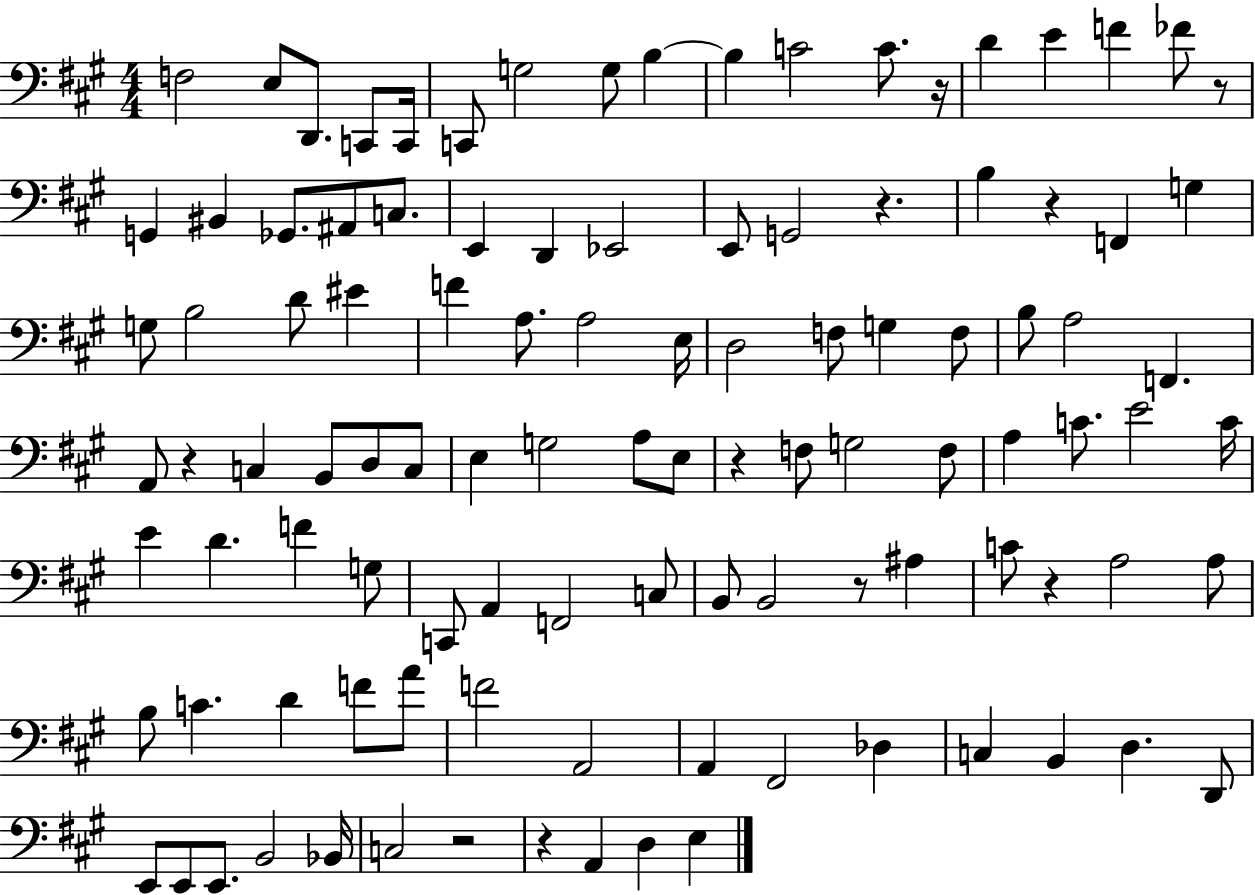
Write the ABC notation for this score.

X:1
T:
M:4/4
L:1/8
K:A clef=bass
=F,4 E, D,,3/2 =C,, =C,,/2 | =C,, =G,4 =G, B,2- | B,2 =C4 =C3/2 z/2 | D2 E2 =F2 _F z |
=G,,2 ^B,,2 _G,,3/2 ^A,, =C,3/2 | E,,2 D,,2 _E,,4 | E,, =G,,4 z3 | B,2 z2 =F,,2 =G,2 |
=G, B,4 D ^E2 | =F2 A,3/2 A,4 E,/2 | D,4 =F, =G,2 =F, | B, A,4 =F,,3 |
A,, z2 =C,2 B,, D, =C, | E,2 =G,4 A, E, | z2 =F, =G,4 =F, | A,2 =C3/2 E4 =C/2 |
E2 D3 =F2 =G, | =C,, A,,2 =F,,4 =C, | B,, B,,4 z ^A,2 | =C z2 A,4 A, |
B, =C3 D2 =F A | =F4 A,,4 | A,,2 F,,4 _D,2 | =C,2 B,,2 D,3 D,, |
E,, E,, E,,3/2 B,,4 _B,,/2 | =C,4 z4 | z2 A,,2 D,2 E,2 |]